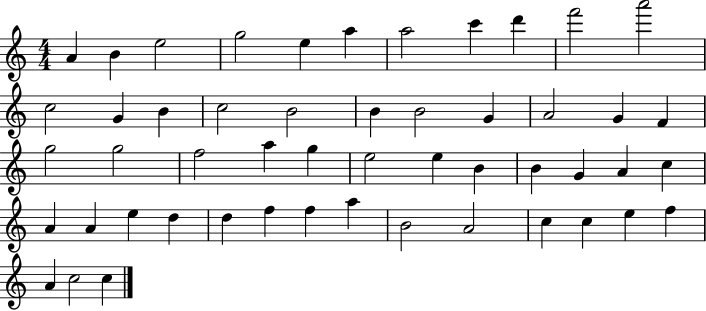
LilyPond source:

{
  \clef treble
  \numericTimeSignature
  \time 4/4
  \key c \major
  a'4 b'4 e''2 | g''2 e''4 a''4 | a''2 c'''4 d'''4 | f'''2 a'''2 | \break c''2 g'4 b'4 | c''2 b'2 | b'4 b'2 g'4 | a'2 g'4 f'4 | \break g''2 g''2 | f''2 a''4 g''4 | e''2 e''4 b'4 | b'4 g'4 a'4 c''4 | \break a'4 a'4 e''4 d''4 | d''4 f''4 f''4 a''4 | b'2 a'2 | c''4 c''4 e''4 f''4 | \break a'4 c''2 c''4 | \bar "|."
}